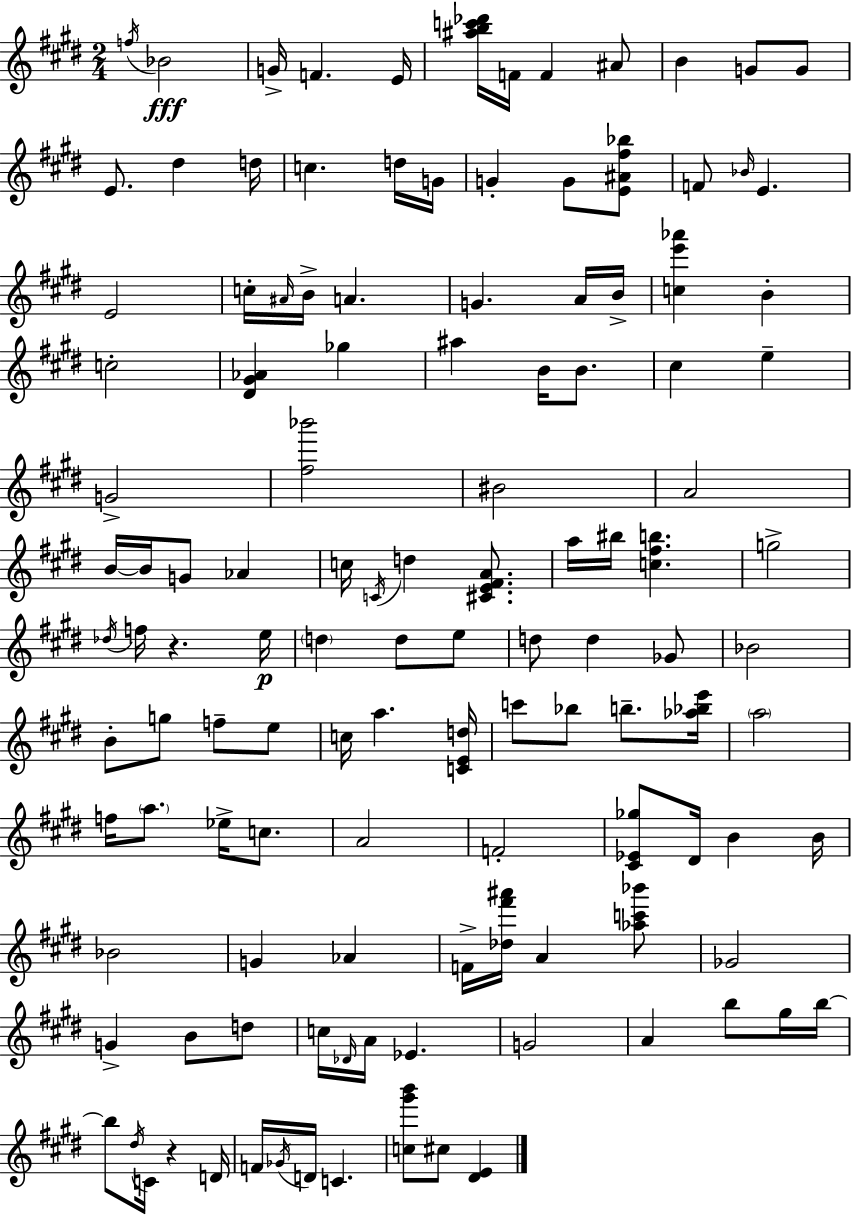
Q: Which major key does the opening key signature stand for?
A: E major